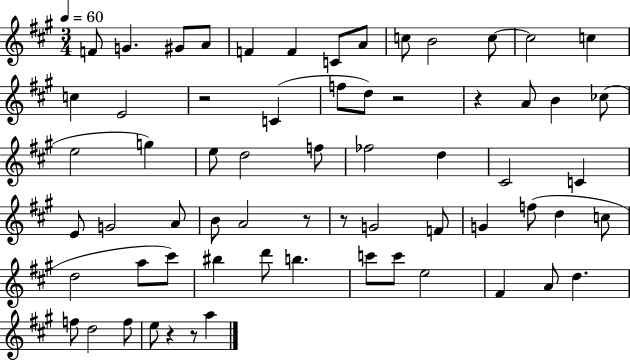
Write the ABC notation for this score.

X:1
T:
M:3/4
L:1/8
Q:1/4=60
K:A
=F =G3 ^G A | =F2 =F2 =C A | =c B4 =c- | =c4 =c2 |
=c2 E4 | z4 (=C2 | =f d) z4 | z2 A B2 (_c |
e4 =g2) | e d4 =f | _f4 d2 | C4 =C2 |
E =G4 A | B A4 z | z =G4 =F | =G2 (=f d2 =c |
d4 a c') | ^b2 d' =b3 | =c' =c' e4 | F2 A d3 |
=f d4 =f | e z2 z a2 |]